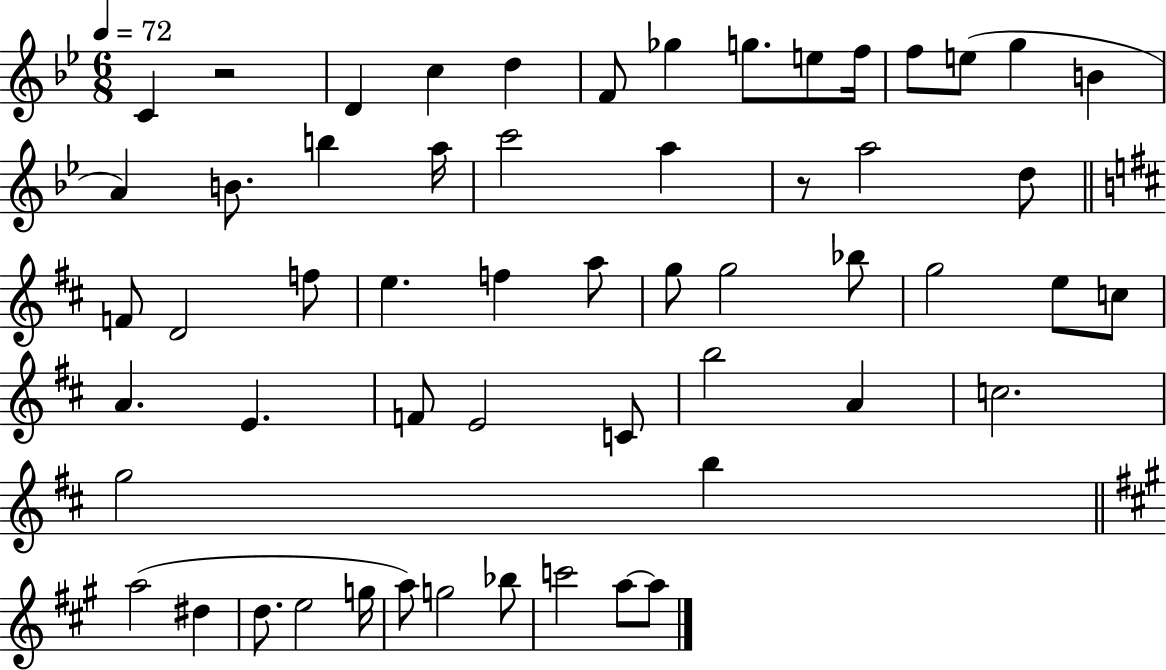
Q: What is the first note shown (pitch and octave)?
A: C4